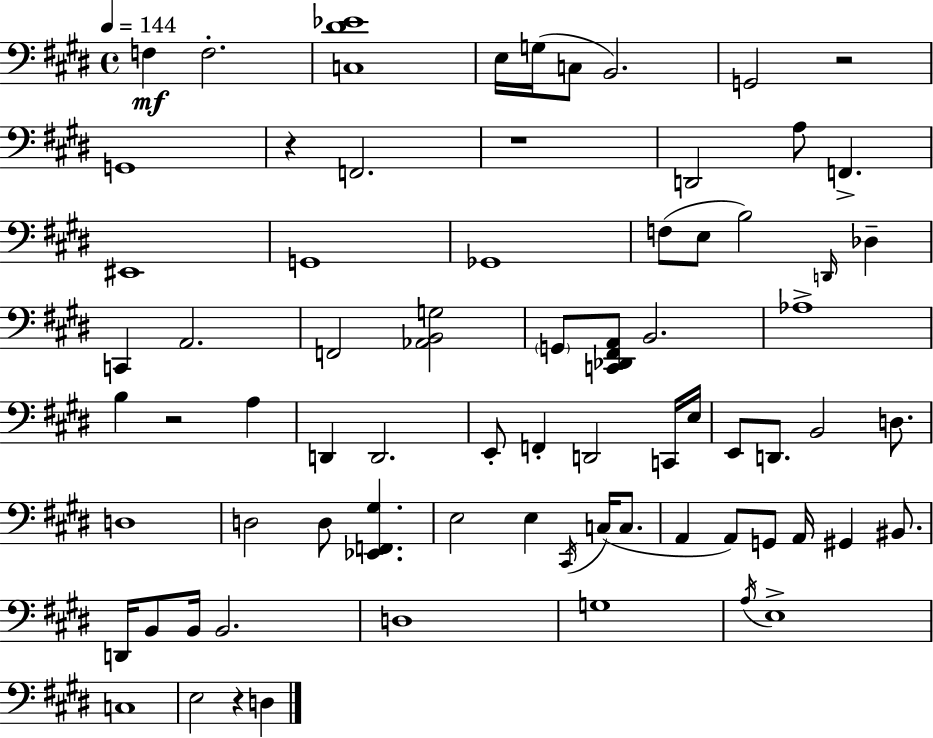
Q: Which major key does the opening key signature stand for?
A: E major